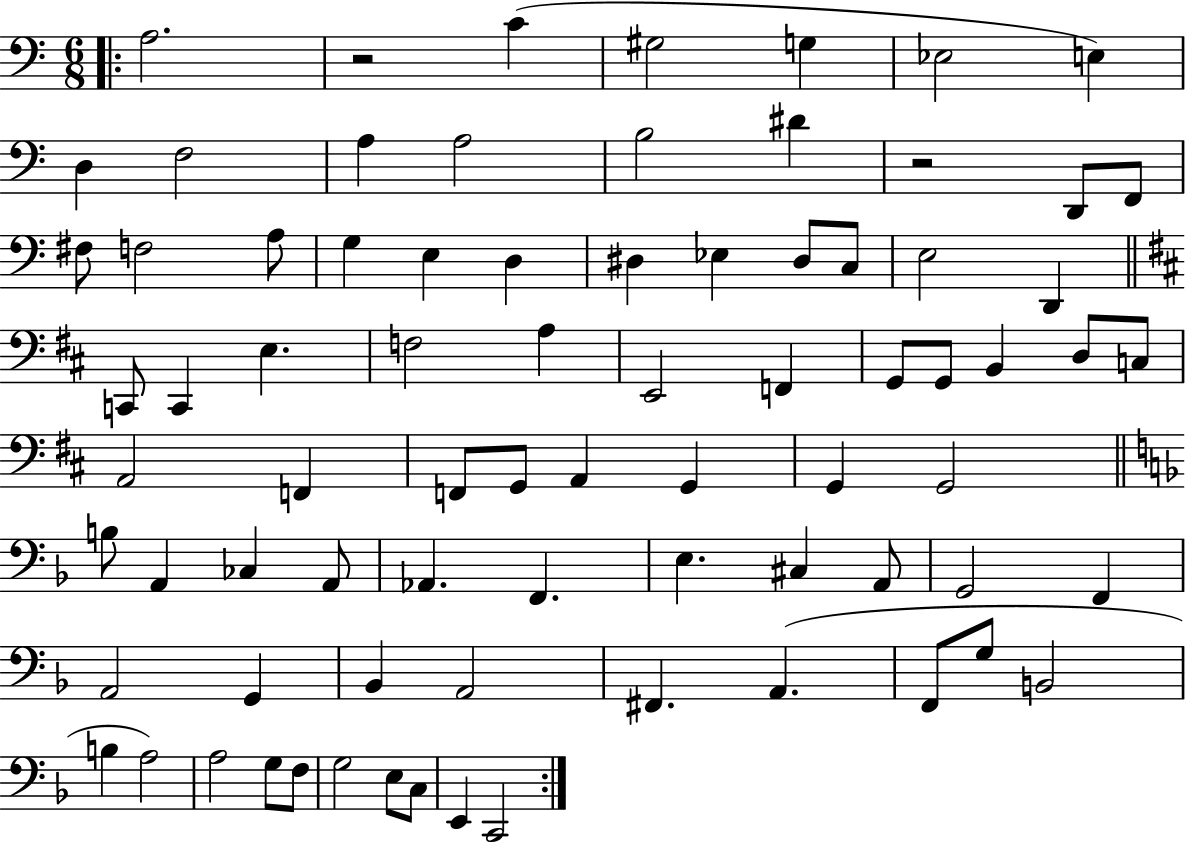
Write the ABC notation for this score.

X:1
T:
M:6/8
L:1/8
K:C clef=bass
|: A,6 | z4 (C2 | ^G,4 =G,2 | _E,4 =E,2) |
D,2 F,4 | A,2 A,4 | B,4 ^D2 | z4 D,, F,, |
^F, =F,4 A, | G,2 E,2 D,2 | ^D,2 _E,2 ^D, C, | E,4 D,,2 ||
K:Bm clef=bass
=C,, =C,,2 E,3 | =F,4 A,2 | E,,4 =F,,2 | G,, G,, B,,2 D, =C, |
A,,4 =F,,2 | =F,, G,, A,,2 G,,2 | G,,2 G,,4 ||
K:F clef=bass
=B, A,,2 _C,2 A,, | _A,,3 F,,3 | E,3 ^C,2 A,, | G,,4 F,,2 |
A,,4 G,,2 | B,,2 A,,4 | ^F,,3 (A,,3 | F,, G, =B,,4 |
=B,2 A,4) | A,4 G, F, | G,4 E, C, | E,,2 C,,4 :|